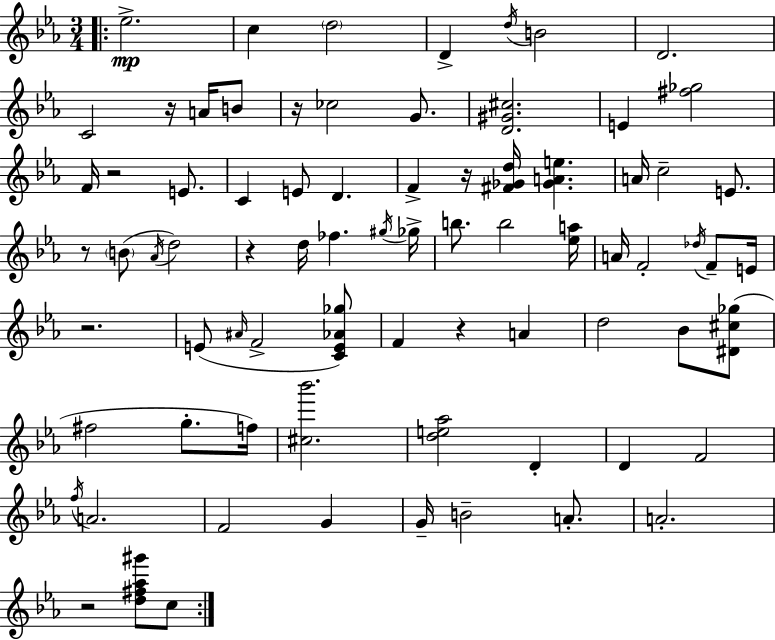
{
  \clef treble
  \numericTimeSignature
  \time 3/4
  \key ees \major
  \repeat volta 2 { \bar ".|:" ees''2.->\mp | c''4 \parenthesize d''2 | d'4-> \acciaccatura { d''16 } b'2 | d'2. | \break c'2 r16 a'16 b'8 | r16 ces''2 g'8. | <d' gis' cis''>2. | e'4 <fis'' ges''>2 | \break f'16 r2 e'8. | c'4 e'8 d'4. | f'4-> r16 <fis' ges' d''>16 <ges' a' e''>4. | a'16 c''2-- e'8. | \break r8 \parenthesize b'8( \acciaccatura { aes'16 } d''2) | r4 d''16 fes''4. \acciaccatura { gis''16 } ges''16-> | b''8. b''2 <ees'' a''>16 | a'16 f'2-. \acciaccatura { des''16 } f'8-- e'16 | \break r2. | e'8( \grace { ais'16 } f'2-> <c' e' aes' ges''>8) | f'4 r4 a'4 | d''2 bes'8 <dis' cis'' ges''>8( | \break fis''2 g''8.-. f''16) | <cis'' bes'''>2. | <d'' e'' aes''>2 d'4-. | d'4 f'2 | \break \acciaccatura { f''16 } a'2. | f'2 g'4 | g'16-- b'2-- a'8.-. | a'2.-. | \break r2 <d'' fis'' aes'' gis'''>8 c''8 | }
}